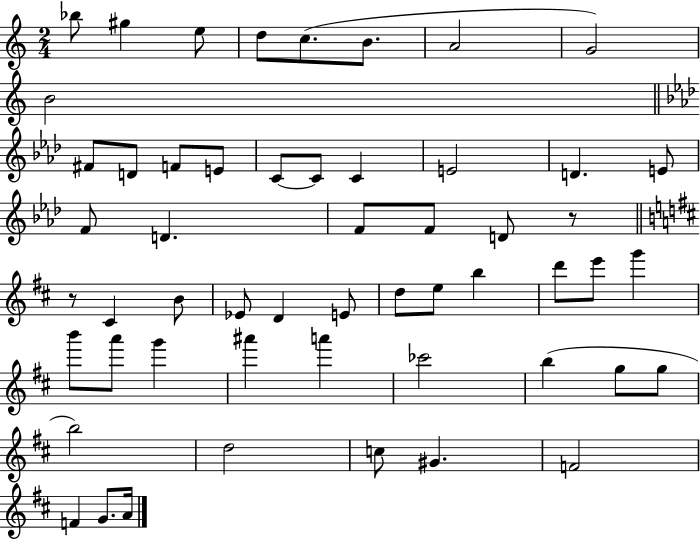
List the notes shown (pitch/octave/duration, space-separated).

Bb5/e G#5/q E5/e D5/e C5/e. B4/e. A4/h G4/h B4/h F#4/e D4/e F4/e E4/e C4/e C4/e C4/q E4/h D4/q. E4/e F4/e D4/q. F4/e F4/e D4/e R/e R/e C#4/q B4/e Eb4/e D4/q E4/e D5/e E5/e B5/q D6/e E6/e G6/q B6/e A6/e G6/q A#6/q A6/q Cb6/h B5/q G5/e G5/e B5/h D5/h C5/e G#4/q. F4/h F4/q G4/e. A4/s